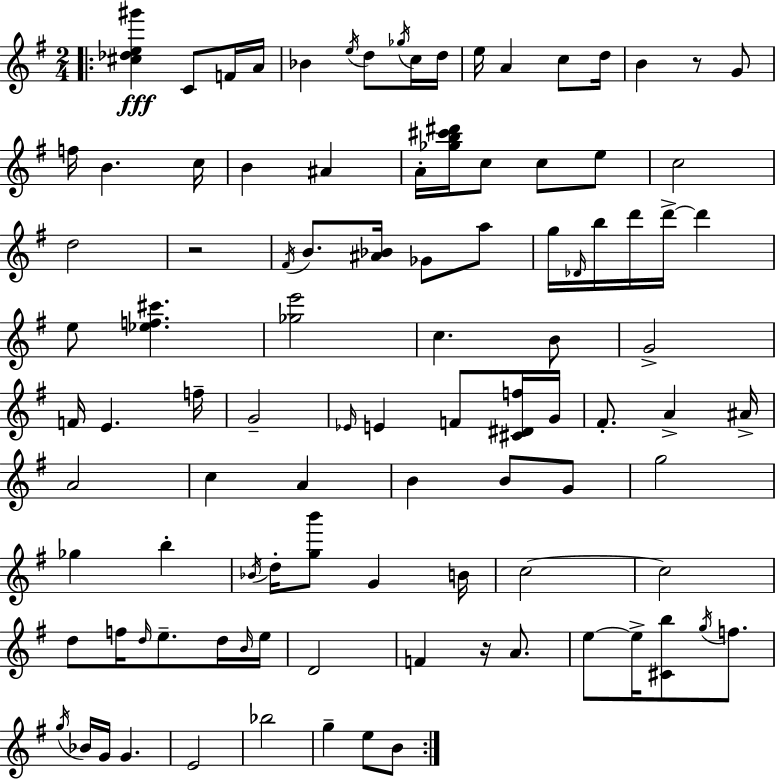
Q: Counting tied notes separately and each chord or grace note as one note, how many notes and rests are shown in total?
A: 100